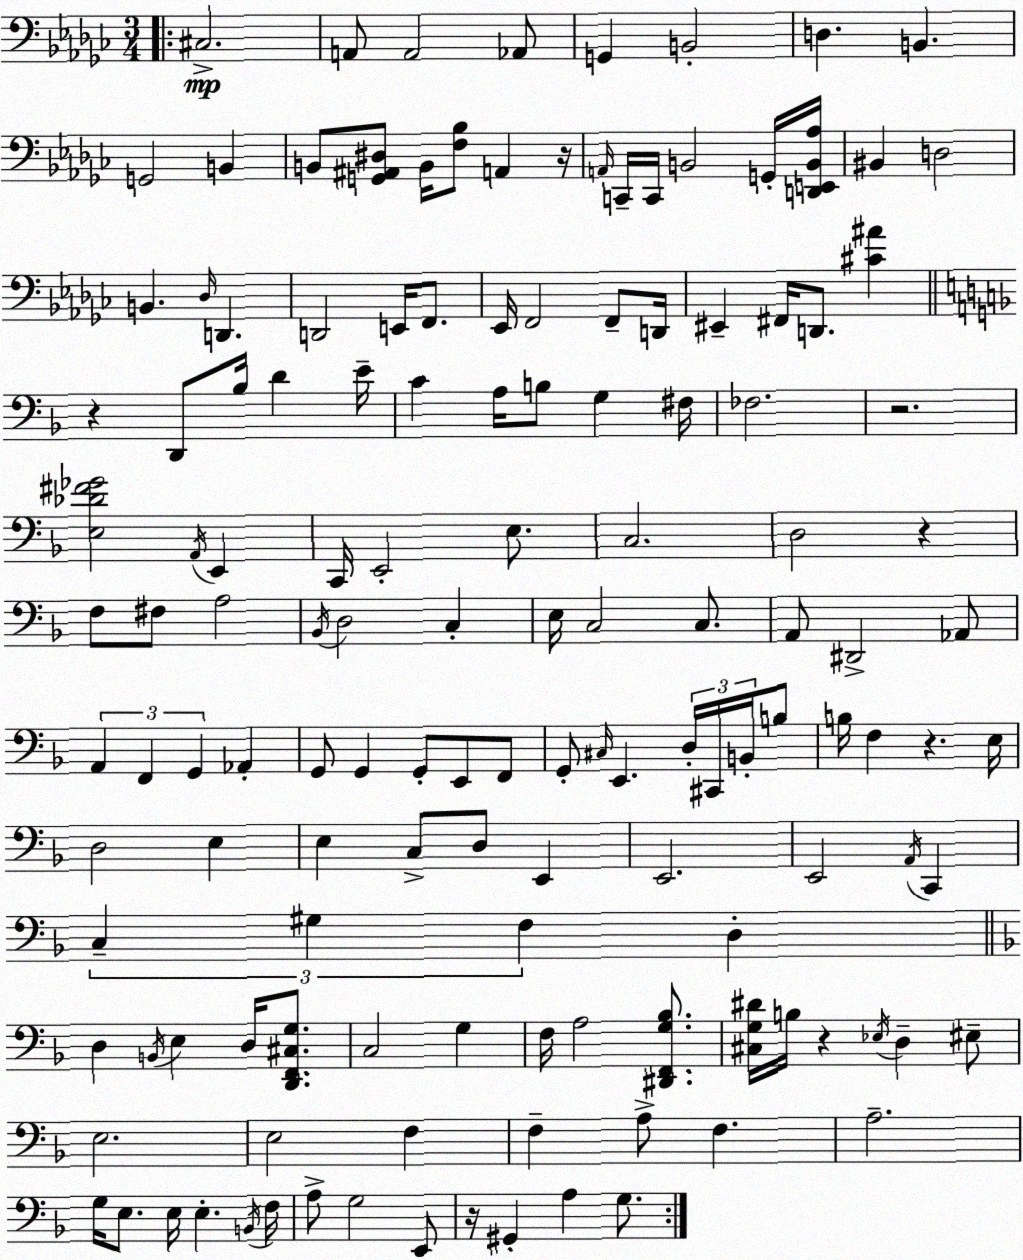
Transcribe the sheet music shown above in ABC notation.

X:1
T:
M:3/4
L:1/8
K:Ebm clef=bass
|: !mp!!accent!^C,6 | =A,, =A,,4 _A,, | =G,,2 .=B,,4 | =D,3 =B,,3 |
=G,,4 =B,,2 | =B,, [=G,,^A,,^D,] =B,,/2 [F,_B,] =A,,2 z/2 | {=A,,/2} !tenuto!=C,,/2 =C,,/2 =B,,4 .=G,,/2 [=D,,=E,,=B,,_A,]/2 | ^B,,2 =D,4 |
=B,,3 {D,/2} =D,,3 | =D,,4 =E,,/2 F,,3/2 | E,,/2 F,,4 !tenuto!F,, =D,,/2 | !tenuto!^E,,2 ^F,,/2 =D,,3/2 [^C^A]2 ||
K:Dm clef=bass
z2 D,, B,/2 D2 !tenuto!E/2 | C2 A,/2 =B, G,2 ^F,/2 | _F,6 | z6 |
[E,_D^F_G]4 {/A,,/2} E,,2 | C,,/2 .E,,4 E,3/2 | C,6 | D,4 z2 |
F, ^F, A,4 | {/B,,/2} D,4 .C,2 | E,/2 C,4 C,3/2 | A,, !accent!^D,,4 _A,, |
(3A,,2 F,,2 G,,2 ._A,,2 | G,, G,,2 .G,, E,, F,, | .G,, {^C,/2} E,,3 (3.D,/2 ^C,,/2 .=B,,/2 =B, | =B,/2 F,2 z3 E,/2 |
D,4 E,2 | E,2 !accent!C, D, E,,2 | E,,6 | E,,4 {/A,,/2} C,,2 |
(3!tenuto!C,2 ^G,2 F,2 .D,2 ||
K:F clef=bass
D,2 {/=B,,/2} E,2 D,/2 [D,,F,,^C,G,]3/2 | C,4 G,2 | F,/2 A,4 [^D,,F,,G,B,]3/2 | [^C,G,^D]/2 =B,/2 z2 {/_E,/2} !tenuto!=D,2 !tenuto!^E, |
E,6 | E,4 F,2 | !tenuto!F,2 !accent!A, F,3 | !tenuto!A,6 |
G,/2 E,3/2 E,/2 .E,3 {/=B,,/2} F,/2 | !accent!A, G,4 E,, | z/2 .^G,,2 A,2 =G,3/2 :|